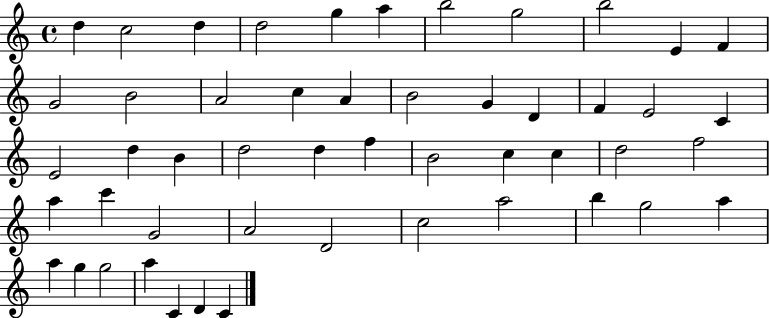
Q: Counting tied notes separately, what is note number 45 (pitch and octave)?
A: G5